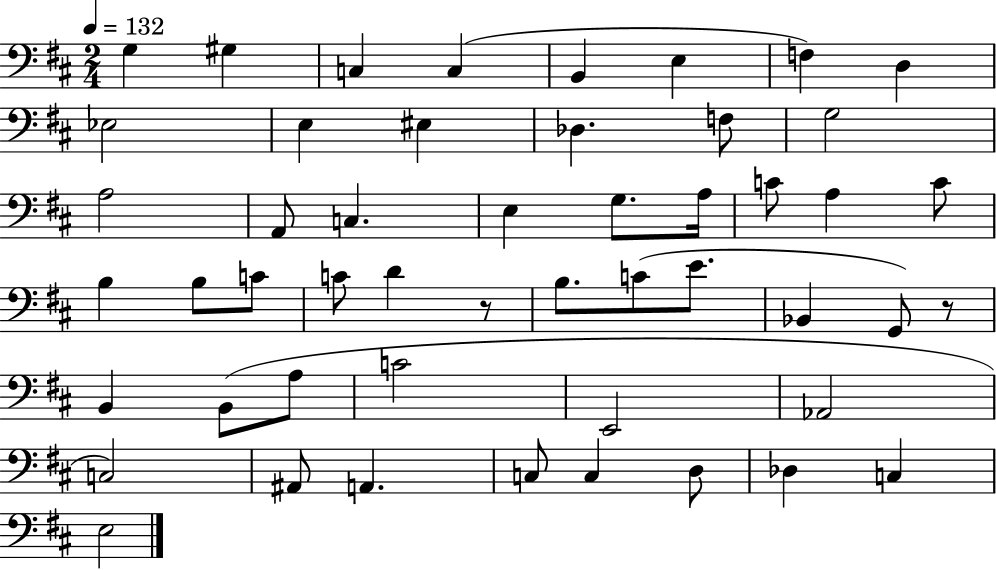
G3/q G#3/q C3/q C3/q B2/q E3/q F3/q D3/q Eb3/h E3/q E#3/q Db3/q. F3/e G3/h A3/h A2/e C3/q. E3/q G3/e. A3/s C4/e A3/q C4/e B3/q B3/e C4/e C4/e D4/q R/e B3/e. C4/e E4/e. Bb2/q G2/e R/e B2/q B2/e A3/e C4/h E2/h Ab2/h C3/h A#2/e A2/q. C3/e C3/q D3/e Db3/q C3/q E3/h